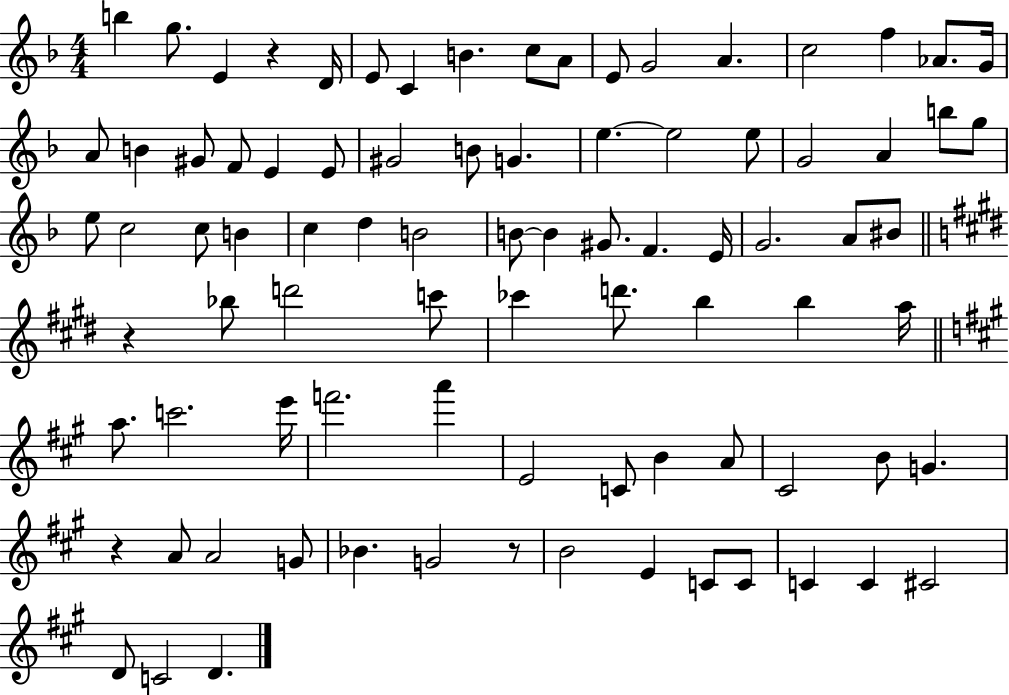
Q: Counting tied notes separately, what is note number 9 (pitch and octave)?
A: A4